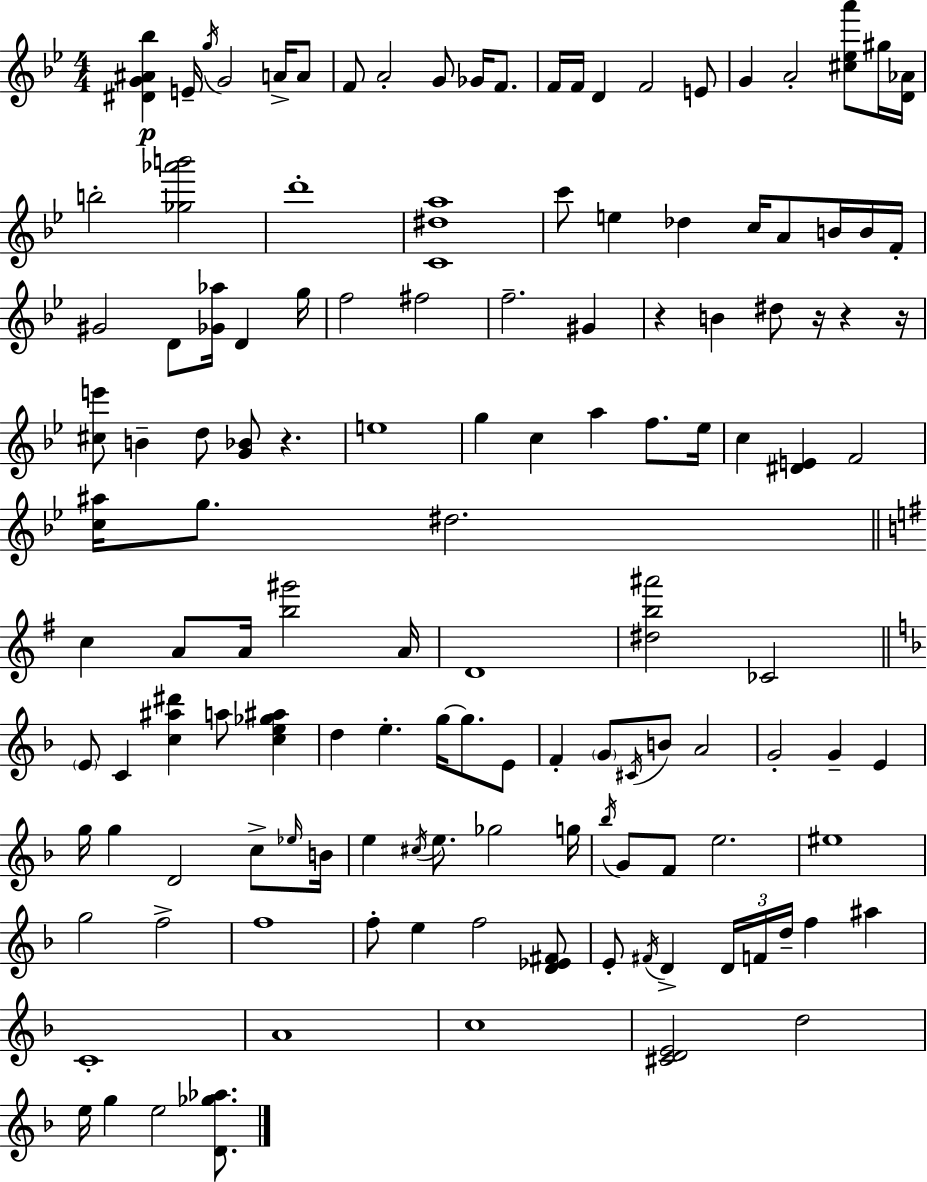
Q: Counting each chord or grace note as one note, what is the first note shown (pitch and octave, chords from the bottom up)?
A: [D#4,G4,A#4,Bb5]